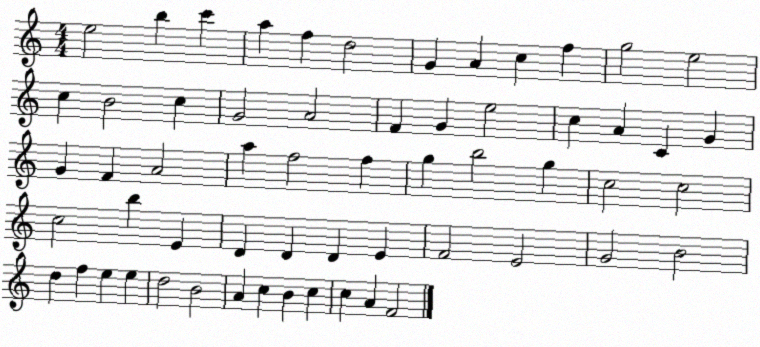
X:1
T:
M:4/4
L:1/8
K:C
e4 b2 c'2 | a2 f2 d4 | G2 A2 c2 f2 | g4 e4 |
c2 B4 c2 | G4 A4 | F2 G2 e4 | c2 A2 C2 G2 |
G2 F2 A4 | a2 f4 f2 | g2 b4 g2 | c4 c4 |
c4 b2 E2 | D2 D2 D2 E2 | F4 E4 | G4 B4 |
d2 f2 e2 e2 | d4 B4 | A2 c2 B2 c2 | c2 A2 F4 |]